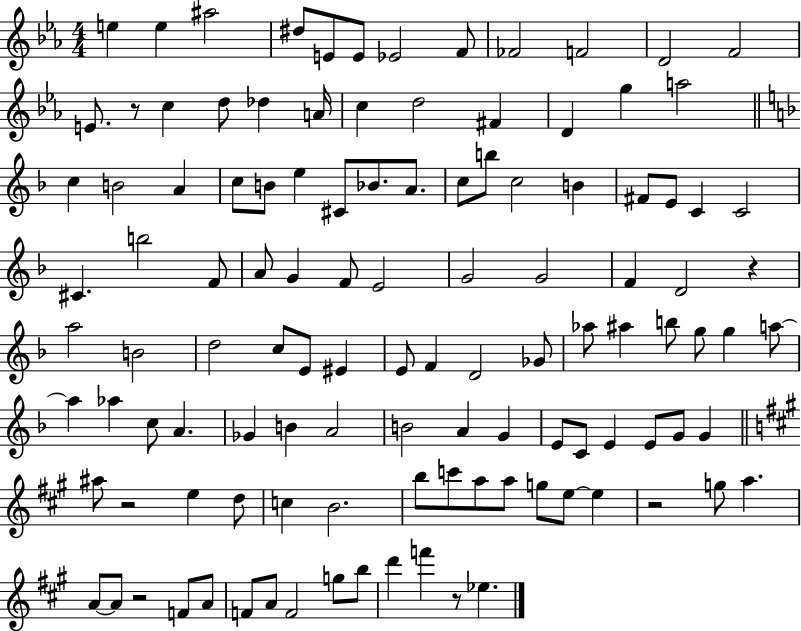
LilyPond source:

{
  \clef treble
  \numericTimeSignature
  \time 4/4
  \key ees \major
  e''4 e''4 ais''2 | dis''8 e'8 e'8 ees'2 f'8 | fes'2 f'2 | d'2 f'2 | \break e'8. r8 c''4 d''8 des''4 a'16 | c''4 d''2 fis'4 | d'4 g''4 a''2 | \bar "||" \break \key f \major c''4 b'2 a'4 | c''8 b'8 e''4 cis'8 bes'8. a'8. | c''8 b''8 c''2 b'4 | fis'8 e'8 c'4 c'2 | \break cis'4. b''2 f'8 | a'8 g'4 f'8 e'2 | g'2 g'2 | f'4 d'2 r4 | \break a''2 b'2 | d''2 c''8 e'8 eis'4 | e'8 f'4 d'2 ges'8 | aes''8 ais''4 b''8 g''8 g''4 a''8~ | \break a''4 aes''4 c''8 a'4. | ges'4 b'4 a'2 | b'2 a'4 g'4 | e'8 c'8 e'4 e'8 g'8 g'4 | \break \bar "||" \break \key a \major ais''8 r2 e''4 d''8 | c''4 b'2. | b''8 c'''8 a''8 a''8 g''8 e''8~ e''4 | r2 g''8 a''4. | \break a'8~ a'8 r2 f'8 a'8 | f'8 a'8 f'2 g''8 b''8 | d'''4 f'''4 r8 ees''4. | \bar "|."
}